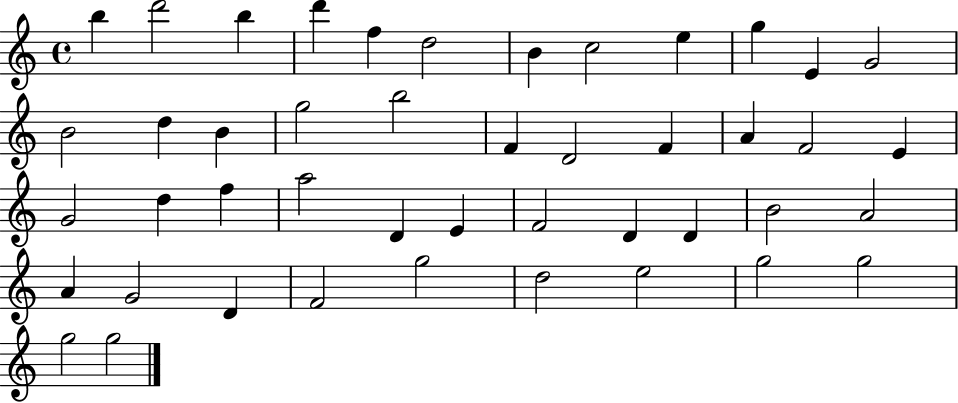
{
  \clef treble
  \time 4/4
  \defaultTimeSignature
  \key c \major
  b''4 d'''2 b''4 | d'''4 f''4 d''2 | b'4 c''2 e''4 | g''4 e'4 g'2 | \break b'2 d''4 b'4 | g''2 b''2 | f'4 d'2 f'4 | a'4 f'2 e'4 | \break g'2 d''4 f''4 | a''2 d'4 e'4 | f'2 d'4 d'4 | b'2 a'2 | \break a'4 g'2 d'4 | f'2 g''2 | d''2 e''2 | g''2 g''2 | \break g''2 g''2 | \bar "|."
}